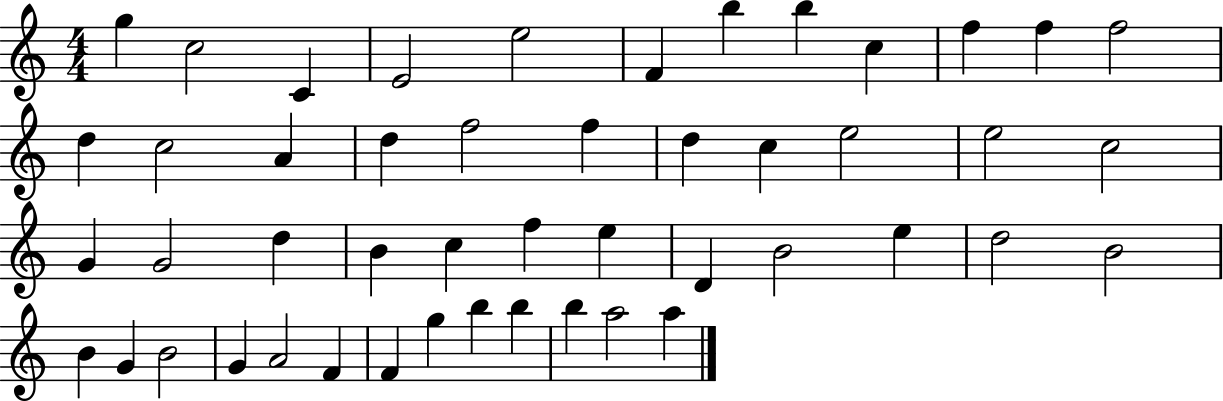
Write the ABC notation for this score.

X:1
T:
M:4/4
L:1/8
K:C
g2 c4 C2 | E4 e4 | F2 b2 b2 c2 | f2 f2 f4 |
d2 c4 A2 | d2 f4 f2 | d2 c2 e4 | e4 c4 |
G2 G4 d2 | B2 c2 f2 e2 | D2 B4 e2 | d4 B4 |
B2 G2 B4 | G2 A4 F2 | F2 g2 b2 b2 | b2 a4 a2 |]